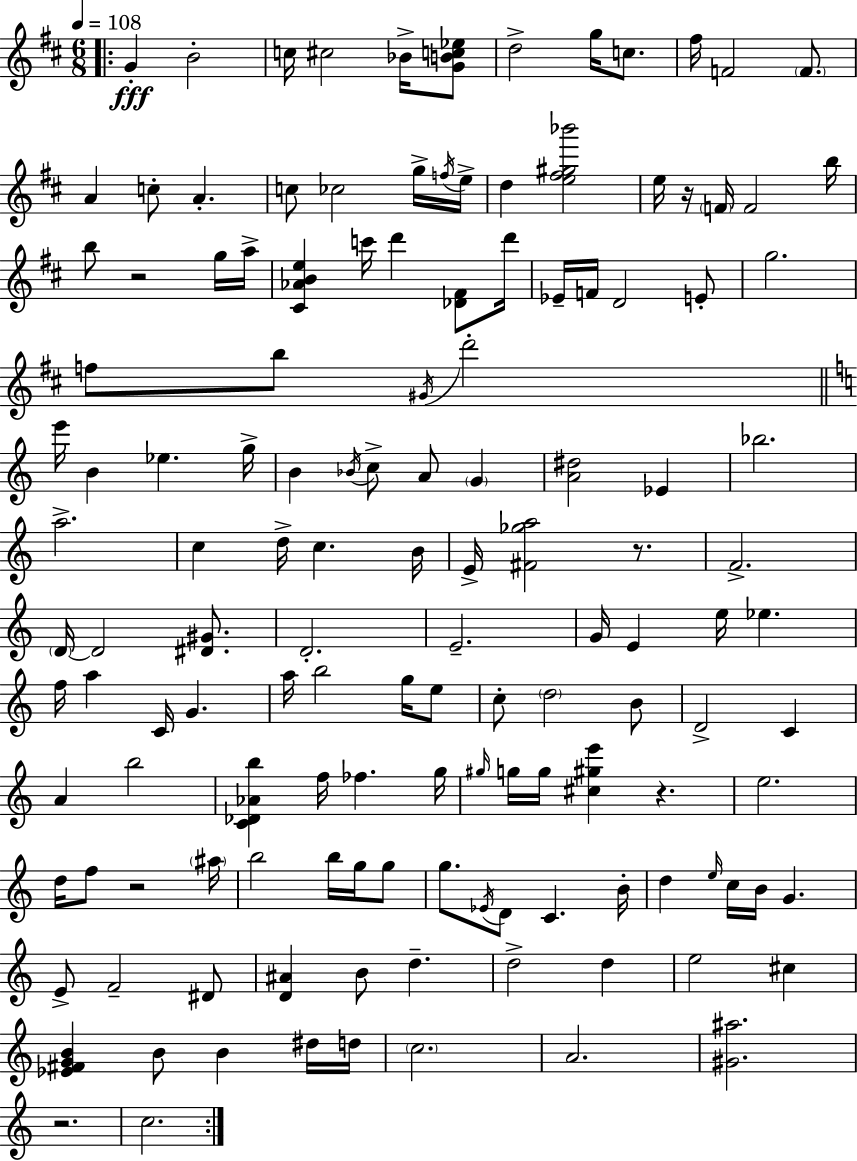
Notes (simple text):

G4/q B4/h C5/s C#5/h Bb4/s [G4,B4,C5,Eb5]/e D5/h G5/s C5/e. F#5/s F4/h F4/e. A4/q C5/e A4/q. C5/e Cb5/h G5/s {F5/s} E5/s D5/q [E5,F#5,G#5,Bb6]/h E5/s R/s F4/s F4/h B5/s B5/e R/h G5/s A5/s [C#4,Ab4,B4,E5]/q C6/s D6/q [Db4,F#4]/e D6/s Eb4/s F4/s D4/h E4/e G5/h. F5/e B5/e {G#4/s} D6/h E6/s B4/q Eb5/q. G5/s B4/q {Bb4/s} C5/e A4/e G4/q [A4,D#5]/h Eb4/q Bb5/h. A5/h. C5/q D5/s C5/q. B4/s E4/s [F#4,Gb5,A5]/h R/e. F4/h. D4/s D4/h [D#4,G#4]/e. D4/h. E4/h. G4/s E4/q E5/s Eb5/q. F5/s A5/q C4/s G4/q. A5/s B5/h G5/s E5/e C5/e D5/h B4/e D4/h C4/q A4/q B5/h [C4,Db4,Ab4,B5]/q F5/s Fb5/q. G5/s {G#5/s} G5/s G5/s [C#5,G#5,E6]/q R/q. E5/h. D5/s F5/e R/h A#5/s B5/h B5/s G5/s G5/e G5/e. {Eb4/s} D4/e C4/q. B4/s D5/q {E5/s} C5/s B4/s G4/q. E4/e F4/h D#4/e [D4,A#4]/q B4/e D5/q. D5/h D5/q E5/h C#5/q [Eb4,F#4,G4,B4]/q B4/e B4/q D#5/s D5/s C5/h. A4/h. [G#4,A#5]/h. R/h. C5/h.